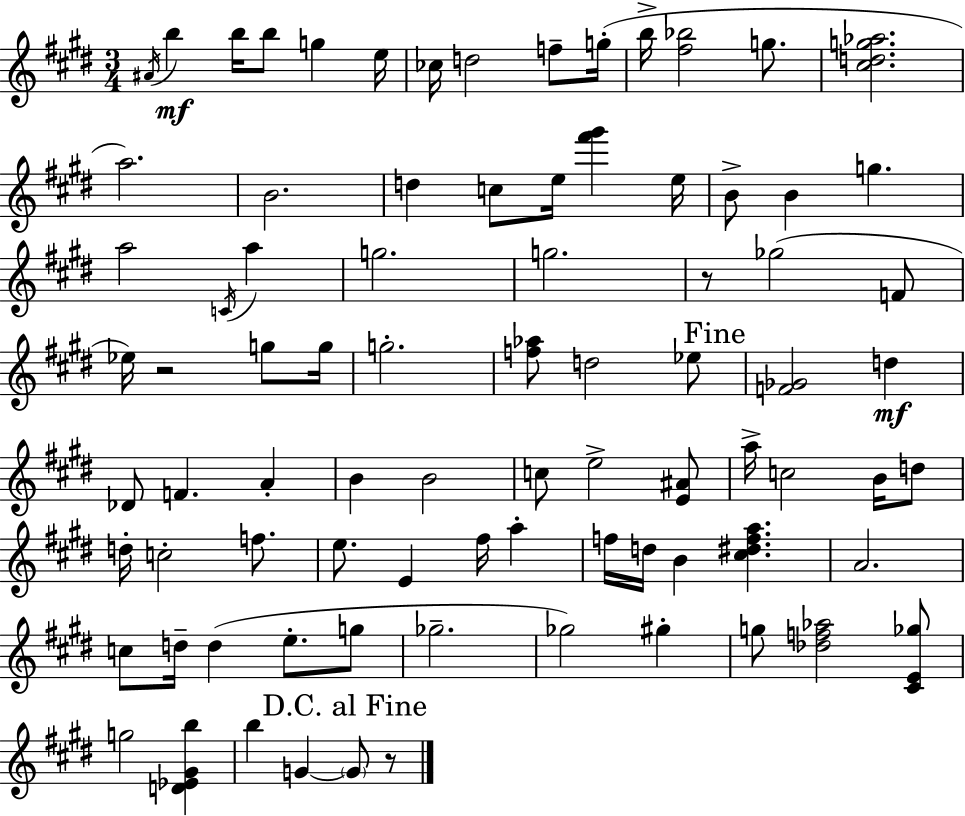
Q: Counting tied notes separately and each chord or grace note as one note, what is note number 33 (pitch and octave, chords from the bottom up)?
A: G5